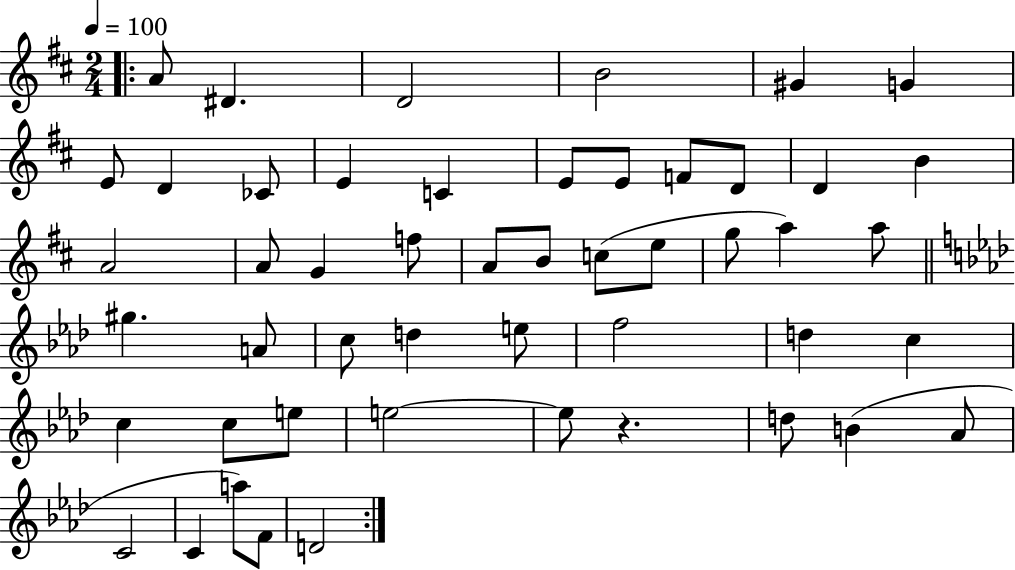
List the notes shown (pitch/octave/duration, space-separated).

A4/e D#4/q. D4/h B4/h G#4/q G4/q E4/e D4/q Cb4/e E4/q C4/q E4/e E4/e F4/e D4/e D4/q B4/q A4/h A4/e G4/q F5/e A4/e B4/e C5/e E5/e G5/e A5/q A5/e G#5/q. A4/e C5/e D5/q E5/e F5/h D5/q C5/q C5/q C5/e E5/e E5/h E5/e R/q. D5/e B4/q Ab4/e C4/h C4/q A5/e F4/e D4/h